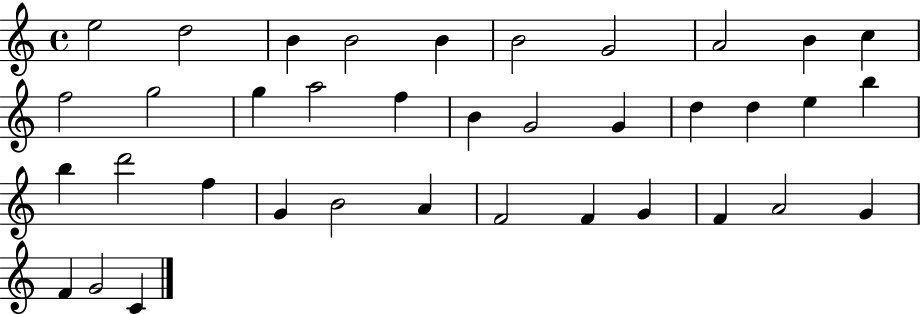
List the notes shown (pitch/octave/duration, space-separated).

E5/h D5/h B4/q B4/h B4/q B4/h G4/h A4/h B4/q C5/q F5/h G5/h G5/q A5/h F5/q B4/q G4/h G4/q D5/q D5/q E5/q B5/q B5/q D6/h F5/q G4/q B4/h A4/q F4/h F4/q G4/q F4/q A4/h G4/q F4/q G4/h C4/q